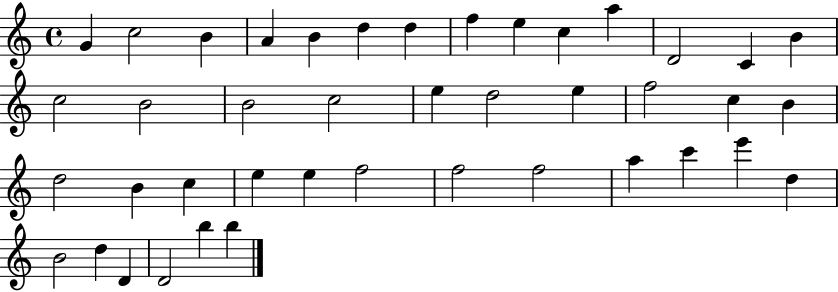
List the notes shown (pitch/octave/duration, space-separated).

G4/q C5/h B4/q A4/q B4/q D5/q D5/q F5/q E5/q C5/q A5/q D4/h C4/q B4/q C5/h B4/h B4/h C5/h E5/q D5/h E5/q F5/h C5/q B4/q D5/h B4/q C5/q E5/q E5/q F5/h F5/h F5/h A5/q C6/q E6/q D5/q B4/h D5/q D4/q D4/h B5/q B5/q